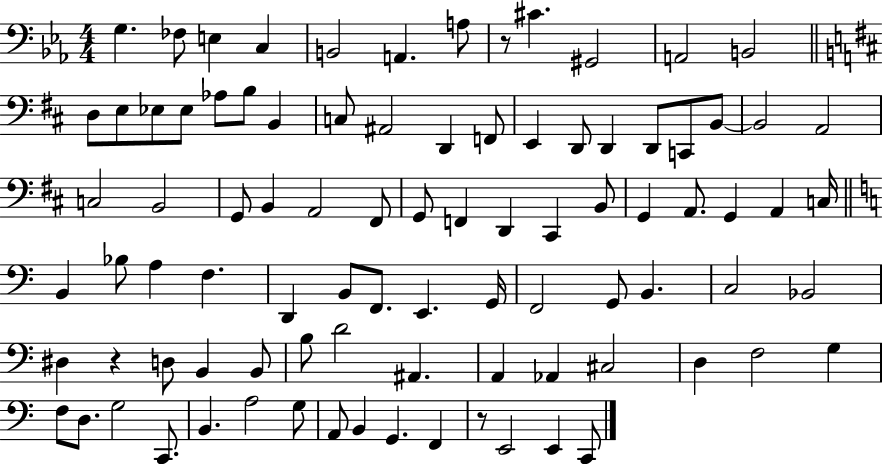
G3/q. Fb3/e E3/q C3/q B2/h A2/q. A3/e R/e C#4/q. G#2/h A2/h B2/h D3/e E3/e Eb3/e Eb3/e Ab3/e B3/e B2/q C3/e A#2/h D2/q F2/e E2/q D2/e D2/q D2/e C2/e B2/e B2/h A2/h C3/h B2/h G2/e B2/q A2/h F#2/e G2/e F2/q D2/q C#2/q B2/e G2/q A2/e. G2/q A2/q C3/s B2/q Bb3/e A3/q F3/q. D2/q B2/e F2/e. E2/q. G2/s F2/h G2/e B2/q. C3/h Bb2/h D#3/q R/q D3/e B2/q B2/e B3/e D4/h A#2/q. A2/q Ab2/q C#3/h D3/q F3/h G3/q F3/e D3/e. G3/h C2/e. B2/q. A3/h G3/e A2/e B2/q G2/q. F2/q R/e E2/h E2/q C2/e